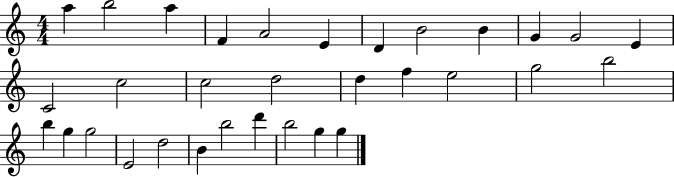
{
  \clef treble
  \numericTimeSignature
  \time 4/4
  \key c \major
  a''4 b''2 a''4 | f'4 a'2 e'4 | d'4 b'2 b'4 | g'4 g'2 e'4 | \break c'2 c''2 | c''2 d''2 | d''4 f''4 e''2 | g''2 b''2 | \break b''4 g''4 g''2 | e'2 d''2 | b'4 b''2 d'''4 | b''2 g''4 g''4 | \break \bar "|."
}